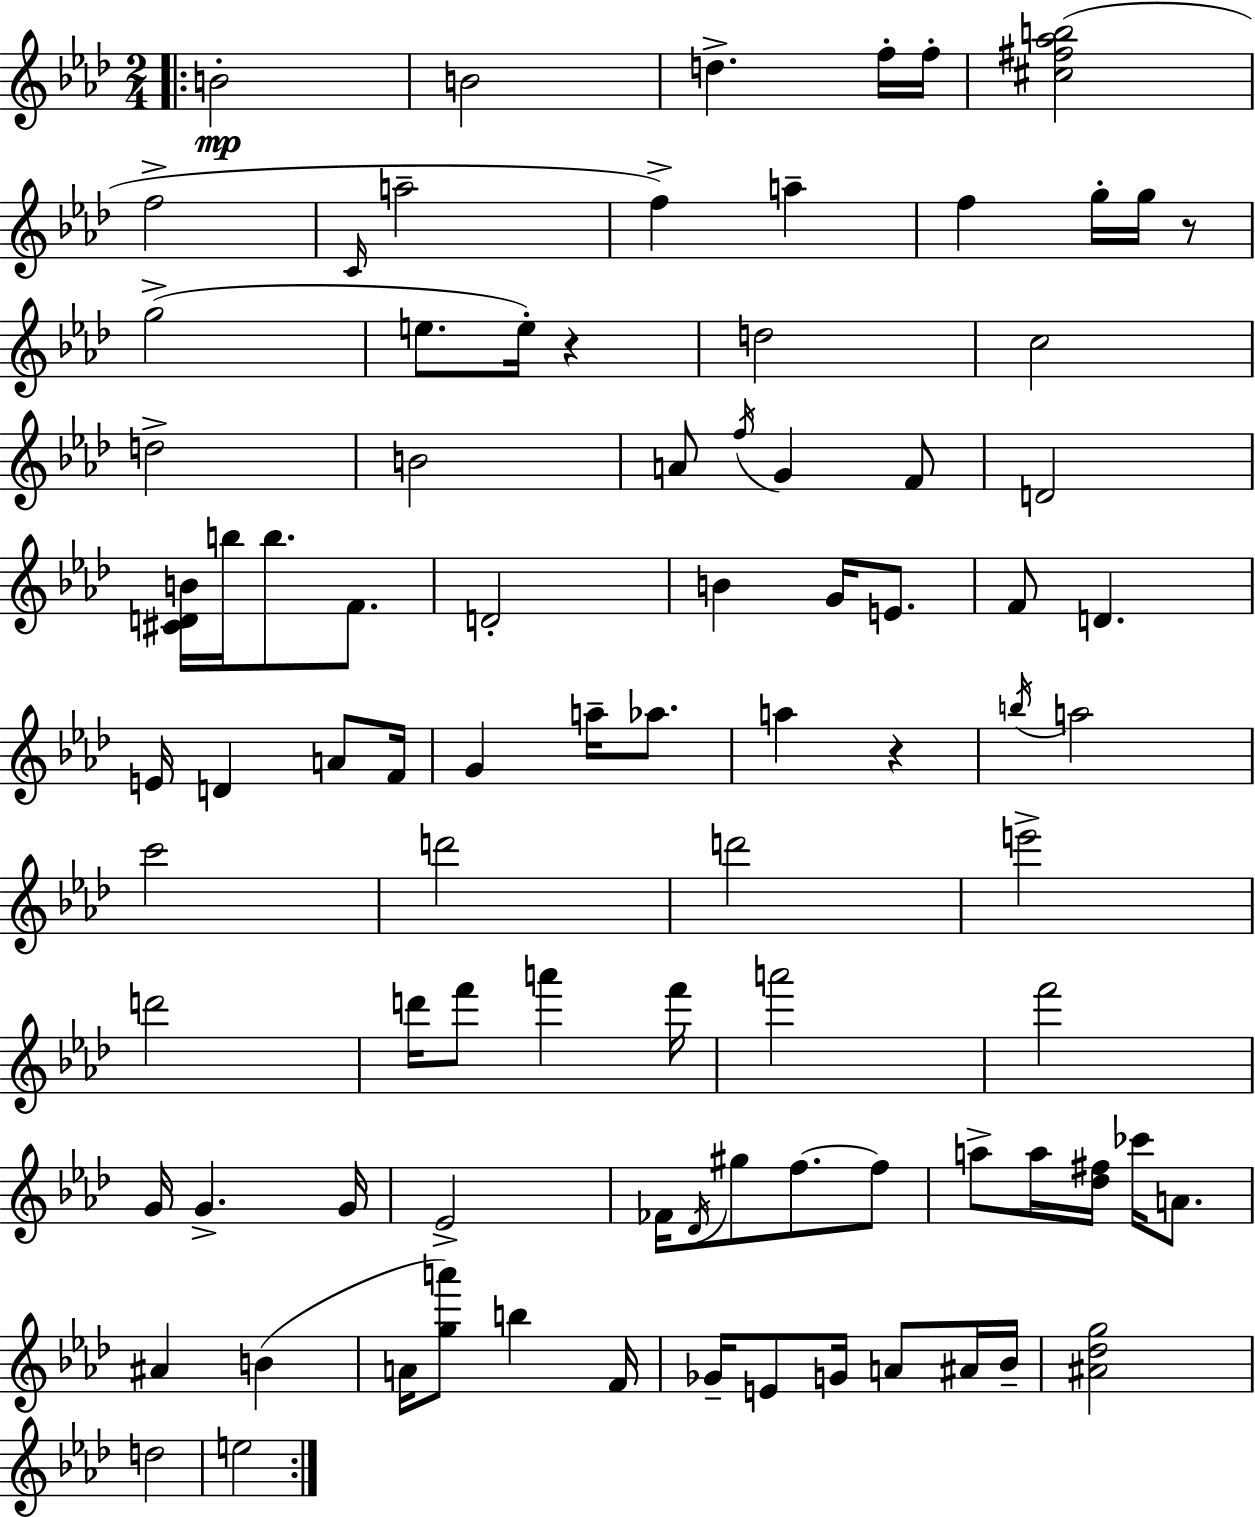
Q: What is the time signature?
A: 2/4